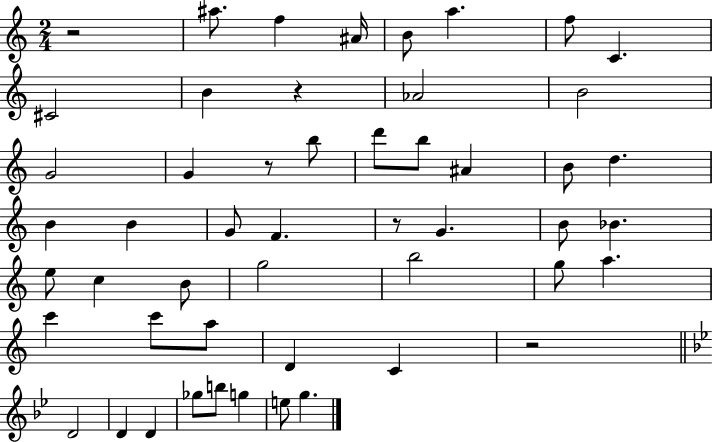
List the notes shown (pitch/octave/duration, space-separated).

R/h A#5/e. F5/q A#4/s B4/e A5/q. F5/e C4/q. C#4/h B4/q R/q Ab4/h B4/h G4/h G4/q R/e B5/e D6/e B5/e A#4/q B4/e D5/q. B4/q B4/q G4/e F4/q. R/e G4/q. B4/e Bb4/q. E5/e C5/q B4/e G5/h B5/h G5/e A5/q. C6/q C6/e A5/e D4/q C4/q R/h D4/h D4/q D4/q Gb5/e B5/e G5/q E5/e G5/q.